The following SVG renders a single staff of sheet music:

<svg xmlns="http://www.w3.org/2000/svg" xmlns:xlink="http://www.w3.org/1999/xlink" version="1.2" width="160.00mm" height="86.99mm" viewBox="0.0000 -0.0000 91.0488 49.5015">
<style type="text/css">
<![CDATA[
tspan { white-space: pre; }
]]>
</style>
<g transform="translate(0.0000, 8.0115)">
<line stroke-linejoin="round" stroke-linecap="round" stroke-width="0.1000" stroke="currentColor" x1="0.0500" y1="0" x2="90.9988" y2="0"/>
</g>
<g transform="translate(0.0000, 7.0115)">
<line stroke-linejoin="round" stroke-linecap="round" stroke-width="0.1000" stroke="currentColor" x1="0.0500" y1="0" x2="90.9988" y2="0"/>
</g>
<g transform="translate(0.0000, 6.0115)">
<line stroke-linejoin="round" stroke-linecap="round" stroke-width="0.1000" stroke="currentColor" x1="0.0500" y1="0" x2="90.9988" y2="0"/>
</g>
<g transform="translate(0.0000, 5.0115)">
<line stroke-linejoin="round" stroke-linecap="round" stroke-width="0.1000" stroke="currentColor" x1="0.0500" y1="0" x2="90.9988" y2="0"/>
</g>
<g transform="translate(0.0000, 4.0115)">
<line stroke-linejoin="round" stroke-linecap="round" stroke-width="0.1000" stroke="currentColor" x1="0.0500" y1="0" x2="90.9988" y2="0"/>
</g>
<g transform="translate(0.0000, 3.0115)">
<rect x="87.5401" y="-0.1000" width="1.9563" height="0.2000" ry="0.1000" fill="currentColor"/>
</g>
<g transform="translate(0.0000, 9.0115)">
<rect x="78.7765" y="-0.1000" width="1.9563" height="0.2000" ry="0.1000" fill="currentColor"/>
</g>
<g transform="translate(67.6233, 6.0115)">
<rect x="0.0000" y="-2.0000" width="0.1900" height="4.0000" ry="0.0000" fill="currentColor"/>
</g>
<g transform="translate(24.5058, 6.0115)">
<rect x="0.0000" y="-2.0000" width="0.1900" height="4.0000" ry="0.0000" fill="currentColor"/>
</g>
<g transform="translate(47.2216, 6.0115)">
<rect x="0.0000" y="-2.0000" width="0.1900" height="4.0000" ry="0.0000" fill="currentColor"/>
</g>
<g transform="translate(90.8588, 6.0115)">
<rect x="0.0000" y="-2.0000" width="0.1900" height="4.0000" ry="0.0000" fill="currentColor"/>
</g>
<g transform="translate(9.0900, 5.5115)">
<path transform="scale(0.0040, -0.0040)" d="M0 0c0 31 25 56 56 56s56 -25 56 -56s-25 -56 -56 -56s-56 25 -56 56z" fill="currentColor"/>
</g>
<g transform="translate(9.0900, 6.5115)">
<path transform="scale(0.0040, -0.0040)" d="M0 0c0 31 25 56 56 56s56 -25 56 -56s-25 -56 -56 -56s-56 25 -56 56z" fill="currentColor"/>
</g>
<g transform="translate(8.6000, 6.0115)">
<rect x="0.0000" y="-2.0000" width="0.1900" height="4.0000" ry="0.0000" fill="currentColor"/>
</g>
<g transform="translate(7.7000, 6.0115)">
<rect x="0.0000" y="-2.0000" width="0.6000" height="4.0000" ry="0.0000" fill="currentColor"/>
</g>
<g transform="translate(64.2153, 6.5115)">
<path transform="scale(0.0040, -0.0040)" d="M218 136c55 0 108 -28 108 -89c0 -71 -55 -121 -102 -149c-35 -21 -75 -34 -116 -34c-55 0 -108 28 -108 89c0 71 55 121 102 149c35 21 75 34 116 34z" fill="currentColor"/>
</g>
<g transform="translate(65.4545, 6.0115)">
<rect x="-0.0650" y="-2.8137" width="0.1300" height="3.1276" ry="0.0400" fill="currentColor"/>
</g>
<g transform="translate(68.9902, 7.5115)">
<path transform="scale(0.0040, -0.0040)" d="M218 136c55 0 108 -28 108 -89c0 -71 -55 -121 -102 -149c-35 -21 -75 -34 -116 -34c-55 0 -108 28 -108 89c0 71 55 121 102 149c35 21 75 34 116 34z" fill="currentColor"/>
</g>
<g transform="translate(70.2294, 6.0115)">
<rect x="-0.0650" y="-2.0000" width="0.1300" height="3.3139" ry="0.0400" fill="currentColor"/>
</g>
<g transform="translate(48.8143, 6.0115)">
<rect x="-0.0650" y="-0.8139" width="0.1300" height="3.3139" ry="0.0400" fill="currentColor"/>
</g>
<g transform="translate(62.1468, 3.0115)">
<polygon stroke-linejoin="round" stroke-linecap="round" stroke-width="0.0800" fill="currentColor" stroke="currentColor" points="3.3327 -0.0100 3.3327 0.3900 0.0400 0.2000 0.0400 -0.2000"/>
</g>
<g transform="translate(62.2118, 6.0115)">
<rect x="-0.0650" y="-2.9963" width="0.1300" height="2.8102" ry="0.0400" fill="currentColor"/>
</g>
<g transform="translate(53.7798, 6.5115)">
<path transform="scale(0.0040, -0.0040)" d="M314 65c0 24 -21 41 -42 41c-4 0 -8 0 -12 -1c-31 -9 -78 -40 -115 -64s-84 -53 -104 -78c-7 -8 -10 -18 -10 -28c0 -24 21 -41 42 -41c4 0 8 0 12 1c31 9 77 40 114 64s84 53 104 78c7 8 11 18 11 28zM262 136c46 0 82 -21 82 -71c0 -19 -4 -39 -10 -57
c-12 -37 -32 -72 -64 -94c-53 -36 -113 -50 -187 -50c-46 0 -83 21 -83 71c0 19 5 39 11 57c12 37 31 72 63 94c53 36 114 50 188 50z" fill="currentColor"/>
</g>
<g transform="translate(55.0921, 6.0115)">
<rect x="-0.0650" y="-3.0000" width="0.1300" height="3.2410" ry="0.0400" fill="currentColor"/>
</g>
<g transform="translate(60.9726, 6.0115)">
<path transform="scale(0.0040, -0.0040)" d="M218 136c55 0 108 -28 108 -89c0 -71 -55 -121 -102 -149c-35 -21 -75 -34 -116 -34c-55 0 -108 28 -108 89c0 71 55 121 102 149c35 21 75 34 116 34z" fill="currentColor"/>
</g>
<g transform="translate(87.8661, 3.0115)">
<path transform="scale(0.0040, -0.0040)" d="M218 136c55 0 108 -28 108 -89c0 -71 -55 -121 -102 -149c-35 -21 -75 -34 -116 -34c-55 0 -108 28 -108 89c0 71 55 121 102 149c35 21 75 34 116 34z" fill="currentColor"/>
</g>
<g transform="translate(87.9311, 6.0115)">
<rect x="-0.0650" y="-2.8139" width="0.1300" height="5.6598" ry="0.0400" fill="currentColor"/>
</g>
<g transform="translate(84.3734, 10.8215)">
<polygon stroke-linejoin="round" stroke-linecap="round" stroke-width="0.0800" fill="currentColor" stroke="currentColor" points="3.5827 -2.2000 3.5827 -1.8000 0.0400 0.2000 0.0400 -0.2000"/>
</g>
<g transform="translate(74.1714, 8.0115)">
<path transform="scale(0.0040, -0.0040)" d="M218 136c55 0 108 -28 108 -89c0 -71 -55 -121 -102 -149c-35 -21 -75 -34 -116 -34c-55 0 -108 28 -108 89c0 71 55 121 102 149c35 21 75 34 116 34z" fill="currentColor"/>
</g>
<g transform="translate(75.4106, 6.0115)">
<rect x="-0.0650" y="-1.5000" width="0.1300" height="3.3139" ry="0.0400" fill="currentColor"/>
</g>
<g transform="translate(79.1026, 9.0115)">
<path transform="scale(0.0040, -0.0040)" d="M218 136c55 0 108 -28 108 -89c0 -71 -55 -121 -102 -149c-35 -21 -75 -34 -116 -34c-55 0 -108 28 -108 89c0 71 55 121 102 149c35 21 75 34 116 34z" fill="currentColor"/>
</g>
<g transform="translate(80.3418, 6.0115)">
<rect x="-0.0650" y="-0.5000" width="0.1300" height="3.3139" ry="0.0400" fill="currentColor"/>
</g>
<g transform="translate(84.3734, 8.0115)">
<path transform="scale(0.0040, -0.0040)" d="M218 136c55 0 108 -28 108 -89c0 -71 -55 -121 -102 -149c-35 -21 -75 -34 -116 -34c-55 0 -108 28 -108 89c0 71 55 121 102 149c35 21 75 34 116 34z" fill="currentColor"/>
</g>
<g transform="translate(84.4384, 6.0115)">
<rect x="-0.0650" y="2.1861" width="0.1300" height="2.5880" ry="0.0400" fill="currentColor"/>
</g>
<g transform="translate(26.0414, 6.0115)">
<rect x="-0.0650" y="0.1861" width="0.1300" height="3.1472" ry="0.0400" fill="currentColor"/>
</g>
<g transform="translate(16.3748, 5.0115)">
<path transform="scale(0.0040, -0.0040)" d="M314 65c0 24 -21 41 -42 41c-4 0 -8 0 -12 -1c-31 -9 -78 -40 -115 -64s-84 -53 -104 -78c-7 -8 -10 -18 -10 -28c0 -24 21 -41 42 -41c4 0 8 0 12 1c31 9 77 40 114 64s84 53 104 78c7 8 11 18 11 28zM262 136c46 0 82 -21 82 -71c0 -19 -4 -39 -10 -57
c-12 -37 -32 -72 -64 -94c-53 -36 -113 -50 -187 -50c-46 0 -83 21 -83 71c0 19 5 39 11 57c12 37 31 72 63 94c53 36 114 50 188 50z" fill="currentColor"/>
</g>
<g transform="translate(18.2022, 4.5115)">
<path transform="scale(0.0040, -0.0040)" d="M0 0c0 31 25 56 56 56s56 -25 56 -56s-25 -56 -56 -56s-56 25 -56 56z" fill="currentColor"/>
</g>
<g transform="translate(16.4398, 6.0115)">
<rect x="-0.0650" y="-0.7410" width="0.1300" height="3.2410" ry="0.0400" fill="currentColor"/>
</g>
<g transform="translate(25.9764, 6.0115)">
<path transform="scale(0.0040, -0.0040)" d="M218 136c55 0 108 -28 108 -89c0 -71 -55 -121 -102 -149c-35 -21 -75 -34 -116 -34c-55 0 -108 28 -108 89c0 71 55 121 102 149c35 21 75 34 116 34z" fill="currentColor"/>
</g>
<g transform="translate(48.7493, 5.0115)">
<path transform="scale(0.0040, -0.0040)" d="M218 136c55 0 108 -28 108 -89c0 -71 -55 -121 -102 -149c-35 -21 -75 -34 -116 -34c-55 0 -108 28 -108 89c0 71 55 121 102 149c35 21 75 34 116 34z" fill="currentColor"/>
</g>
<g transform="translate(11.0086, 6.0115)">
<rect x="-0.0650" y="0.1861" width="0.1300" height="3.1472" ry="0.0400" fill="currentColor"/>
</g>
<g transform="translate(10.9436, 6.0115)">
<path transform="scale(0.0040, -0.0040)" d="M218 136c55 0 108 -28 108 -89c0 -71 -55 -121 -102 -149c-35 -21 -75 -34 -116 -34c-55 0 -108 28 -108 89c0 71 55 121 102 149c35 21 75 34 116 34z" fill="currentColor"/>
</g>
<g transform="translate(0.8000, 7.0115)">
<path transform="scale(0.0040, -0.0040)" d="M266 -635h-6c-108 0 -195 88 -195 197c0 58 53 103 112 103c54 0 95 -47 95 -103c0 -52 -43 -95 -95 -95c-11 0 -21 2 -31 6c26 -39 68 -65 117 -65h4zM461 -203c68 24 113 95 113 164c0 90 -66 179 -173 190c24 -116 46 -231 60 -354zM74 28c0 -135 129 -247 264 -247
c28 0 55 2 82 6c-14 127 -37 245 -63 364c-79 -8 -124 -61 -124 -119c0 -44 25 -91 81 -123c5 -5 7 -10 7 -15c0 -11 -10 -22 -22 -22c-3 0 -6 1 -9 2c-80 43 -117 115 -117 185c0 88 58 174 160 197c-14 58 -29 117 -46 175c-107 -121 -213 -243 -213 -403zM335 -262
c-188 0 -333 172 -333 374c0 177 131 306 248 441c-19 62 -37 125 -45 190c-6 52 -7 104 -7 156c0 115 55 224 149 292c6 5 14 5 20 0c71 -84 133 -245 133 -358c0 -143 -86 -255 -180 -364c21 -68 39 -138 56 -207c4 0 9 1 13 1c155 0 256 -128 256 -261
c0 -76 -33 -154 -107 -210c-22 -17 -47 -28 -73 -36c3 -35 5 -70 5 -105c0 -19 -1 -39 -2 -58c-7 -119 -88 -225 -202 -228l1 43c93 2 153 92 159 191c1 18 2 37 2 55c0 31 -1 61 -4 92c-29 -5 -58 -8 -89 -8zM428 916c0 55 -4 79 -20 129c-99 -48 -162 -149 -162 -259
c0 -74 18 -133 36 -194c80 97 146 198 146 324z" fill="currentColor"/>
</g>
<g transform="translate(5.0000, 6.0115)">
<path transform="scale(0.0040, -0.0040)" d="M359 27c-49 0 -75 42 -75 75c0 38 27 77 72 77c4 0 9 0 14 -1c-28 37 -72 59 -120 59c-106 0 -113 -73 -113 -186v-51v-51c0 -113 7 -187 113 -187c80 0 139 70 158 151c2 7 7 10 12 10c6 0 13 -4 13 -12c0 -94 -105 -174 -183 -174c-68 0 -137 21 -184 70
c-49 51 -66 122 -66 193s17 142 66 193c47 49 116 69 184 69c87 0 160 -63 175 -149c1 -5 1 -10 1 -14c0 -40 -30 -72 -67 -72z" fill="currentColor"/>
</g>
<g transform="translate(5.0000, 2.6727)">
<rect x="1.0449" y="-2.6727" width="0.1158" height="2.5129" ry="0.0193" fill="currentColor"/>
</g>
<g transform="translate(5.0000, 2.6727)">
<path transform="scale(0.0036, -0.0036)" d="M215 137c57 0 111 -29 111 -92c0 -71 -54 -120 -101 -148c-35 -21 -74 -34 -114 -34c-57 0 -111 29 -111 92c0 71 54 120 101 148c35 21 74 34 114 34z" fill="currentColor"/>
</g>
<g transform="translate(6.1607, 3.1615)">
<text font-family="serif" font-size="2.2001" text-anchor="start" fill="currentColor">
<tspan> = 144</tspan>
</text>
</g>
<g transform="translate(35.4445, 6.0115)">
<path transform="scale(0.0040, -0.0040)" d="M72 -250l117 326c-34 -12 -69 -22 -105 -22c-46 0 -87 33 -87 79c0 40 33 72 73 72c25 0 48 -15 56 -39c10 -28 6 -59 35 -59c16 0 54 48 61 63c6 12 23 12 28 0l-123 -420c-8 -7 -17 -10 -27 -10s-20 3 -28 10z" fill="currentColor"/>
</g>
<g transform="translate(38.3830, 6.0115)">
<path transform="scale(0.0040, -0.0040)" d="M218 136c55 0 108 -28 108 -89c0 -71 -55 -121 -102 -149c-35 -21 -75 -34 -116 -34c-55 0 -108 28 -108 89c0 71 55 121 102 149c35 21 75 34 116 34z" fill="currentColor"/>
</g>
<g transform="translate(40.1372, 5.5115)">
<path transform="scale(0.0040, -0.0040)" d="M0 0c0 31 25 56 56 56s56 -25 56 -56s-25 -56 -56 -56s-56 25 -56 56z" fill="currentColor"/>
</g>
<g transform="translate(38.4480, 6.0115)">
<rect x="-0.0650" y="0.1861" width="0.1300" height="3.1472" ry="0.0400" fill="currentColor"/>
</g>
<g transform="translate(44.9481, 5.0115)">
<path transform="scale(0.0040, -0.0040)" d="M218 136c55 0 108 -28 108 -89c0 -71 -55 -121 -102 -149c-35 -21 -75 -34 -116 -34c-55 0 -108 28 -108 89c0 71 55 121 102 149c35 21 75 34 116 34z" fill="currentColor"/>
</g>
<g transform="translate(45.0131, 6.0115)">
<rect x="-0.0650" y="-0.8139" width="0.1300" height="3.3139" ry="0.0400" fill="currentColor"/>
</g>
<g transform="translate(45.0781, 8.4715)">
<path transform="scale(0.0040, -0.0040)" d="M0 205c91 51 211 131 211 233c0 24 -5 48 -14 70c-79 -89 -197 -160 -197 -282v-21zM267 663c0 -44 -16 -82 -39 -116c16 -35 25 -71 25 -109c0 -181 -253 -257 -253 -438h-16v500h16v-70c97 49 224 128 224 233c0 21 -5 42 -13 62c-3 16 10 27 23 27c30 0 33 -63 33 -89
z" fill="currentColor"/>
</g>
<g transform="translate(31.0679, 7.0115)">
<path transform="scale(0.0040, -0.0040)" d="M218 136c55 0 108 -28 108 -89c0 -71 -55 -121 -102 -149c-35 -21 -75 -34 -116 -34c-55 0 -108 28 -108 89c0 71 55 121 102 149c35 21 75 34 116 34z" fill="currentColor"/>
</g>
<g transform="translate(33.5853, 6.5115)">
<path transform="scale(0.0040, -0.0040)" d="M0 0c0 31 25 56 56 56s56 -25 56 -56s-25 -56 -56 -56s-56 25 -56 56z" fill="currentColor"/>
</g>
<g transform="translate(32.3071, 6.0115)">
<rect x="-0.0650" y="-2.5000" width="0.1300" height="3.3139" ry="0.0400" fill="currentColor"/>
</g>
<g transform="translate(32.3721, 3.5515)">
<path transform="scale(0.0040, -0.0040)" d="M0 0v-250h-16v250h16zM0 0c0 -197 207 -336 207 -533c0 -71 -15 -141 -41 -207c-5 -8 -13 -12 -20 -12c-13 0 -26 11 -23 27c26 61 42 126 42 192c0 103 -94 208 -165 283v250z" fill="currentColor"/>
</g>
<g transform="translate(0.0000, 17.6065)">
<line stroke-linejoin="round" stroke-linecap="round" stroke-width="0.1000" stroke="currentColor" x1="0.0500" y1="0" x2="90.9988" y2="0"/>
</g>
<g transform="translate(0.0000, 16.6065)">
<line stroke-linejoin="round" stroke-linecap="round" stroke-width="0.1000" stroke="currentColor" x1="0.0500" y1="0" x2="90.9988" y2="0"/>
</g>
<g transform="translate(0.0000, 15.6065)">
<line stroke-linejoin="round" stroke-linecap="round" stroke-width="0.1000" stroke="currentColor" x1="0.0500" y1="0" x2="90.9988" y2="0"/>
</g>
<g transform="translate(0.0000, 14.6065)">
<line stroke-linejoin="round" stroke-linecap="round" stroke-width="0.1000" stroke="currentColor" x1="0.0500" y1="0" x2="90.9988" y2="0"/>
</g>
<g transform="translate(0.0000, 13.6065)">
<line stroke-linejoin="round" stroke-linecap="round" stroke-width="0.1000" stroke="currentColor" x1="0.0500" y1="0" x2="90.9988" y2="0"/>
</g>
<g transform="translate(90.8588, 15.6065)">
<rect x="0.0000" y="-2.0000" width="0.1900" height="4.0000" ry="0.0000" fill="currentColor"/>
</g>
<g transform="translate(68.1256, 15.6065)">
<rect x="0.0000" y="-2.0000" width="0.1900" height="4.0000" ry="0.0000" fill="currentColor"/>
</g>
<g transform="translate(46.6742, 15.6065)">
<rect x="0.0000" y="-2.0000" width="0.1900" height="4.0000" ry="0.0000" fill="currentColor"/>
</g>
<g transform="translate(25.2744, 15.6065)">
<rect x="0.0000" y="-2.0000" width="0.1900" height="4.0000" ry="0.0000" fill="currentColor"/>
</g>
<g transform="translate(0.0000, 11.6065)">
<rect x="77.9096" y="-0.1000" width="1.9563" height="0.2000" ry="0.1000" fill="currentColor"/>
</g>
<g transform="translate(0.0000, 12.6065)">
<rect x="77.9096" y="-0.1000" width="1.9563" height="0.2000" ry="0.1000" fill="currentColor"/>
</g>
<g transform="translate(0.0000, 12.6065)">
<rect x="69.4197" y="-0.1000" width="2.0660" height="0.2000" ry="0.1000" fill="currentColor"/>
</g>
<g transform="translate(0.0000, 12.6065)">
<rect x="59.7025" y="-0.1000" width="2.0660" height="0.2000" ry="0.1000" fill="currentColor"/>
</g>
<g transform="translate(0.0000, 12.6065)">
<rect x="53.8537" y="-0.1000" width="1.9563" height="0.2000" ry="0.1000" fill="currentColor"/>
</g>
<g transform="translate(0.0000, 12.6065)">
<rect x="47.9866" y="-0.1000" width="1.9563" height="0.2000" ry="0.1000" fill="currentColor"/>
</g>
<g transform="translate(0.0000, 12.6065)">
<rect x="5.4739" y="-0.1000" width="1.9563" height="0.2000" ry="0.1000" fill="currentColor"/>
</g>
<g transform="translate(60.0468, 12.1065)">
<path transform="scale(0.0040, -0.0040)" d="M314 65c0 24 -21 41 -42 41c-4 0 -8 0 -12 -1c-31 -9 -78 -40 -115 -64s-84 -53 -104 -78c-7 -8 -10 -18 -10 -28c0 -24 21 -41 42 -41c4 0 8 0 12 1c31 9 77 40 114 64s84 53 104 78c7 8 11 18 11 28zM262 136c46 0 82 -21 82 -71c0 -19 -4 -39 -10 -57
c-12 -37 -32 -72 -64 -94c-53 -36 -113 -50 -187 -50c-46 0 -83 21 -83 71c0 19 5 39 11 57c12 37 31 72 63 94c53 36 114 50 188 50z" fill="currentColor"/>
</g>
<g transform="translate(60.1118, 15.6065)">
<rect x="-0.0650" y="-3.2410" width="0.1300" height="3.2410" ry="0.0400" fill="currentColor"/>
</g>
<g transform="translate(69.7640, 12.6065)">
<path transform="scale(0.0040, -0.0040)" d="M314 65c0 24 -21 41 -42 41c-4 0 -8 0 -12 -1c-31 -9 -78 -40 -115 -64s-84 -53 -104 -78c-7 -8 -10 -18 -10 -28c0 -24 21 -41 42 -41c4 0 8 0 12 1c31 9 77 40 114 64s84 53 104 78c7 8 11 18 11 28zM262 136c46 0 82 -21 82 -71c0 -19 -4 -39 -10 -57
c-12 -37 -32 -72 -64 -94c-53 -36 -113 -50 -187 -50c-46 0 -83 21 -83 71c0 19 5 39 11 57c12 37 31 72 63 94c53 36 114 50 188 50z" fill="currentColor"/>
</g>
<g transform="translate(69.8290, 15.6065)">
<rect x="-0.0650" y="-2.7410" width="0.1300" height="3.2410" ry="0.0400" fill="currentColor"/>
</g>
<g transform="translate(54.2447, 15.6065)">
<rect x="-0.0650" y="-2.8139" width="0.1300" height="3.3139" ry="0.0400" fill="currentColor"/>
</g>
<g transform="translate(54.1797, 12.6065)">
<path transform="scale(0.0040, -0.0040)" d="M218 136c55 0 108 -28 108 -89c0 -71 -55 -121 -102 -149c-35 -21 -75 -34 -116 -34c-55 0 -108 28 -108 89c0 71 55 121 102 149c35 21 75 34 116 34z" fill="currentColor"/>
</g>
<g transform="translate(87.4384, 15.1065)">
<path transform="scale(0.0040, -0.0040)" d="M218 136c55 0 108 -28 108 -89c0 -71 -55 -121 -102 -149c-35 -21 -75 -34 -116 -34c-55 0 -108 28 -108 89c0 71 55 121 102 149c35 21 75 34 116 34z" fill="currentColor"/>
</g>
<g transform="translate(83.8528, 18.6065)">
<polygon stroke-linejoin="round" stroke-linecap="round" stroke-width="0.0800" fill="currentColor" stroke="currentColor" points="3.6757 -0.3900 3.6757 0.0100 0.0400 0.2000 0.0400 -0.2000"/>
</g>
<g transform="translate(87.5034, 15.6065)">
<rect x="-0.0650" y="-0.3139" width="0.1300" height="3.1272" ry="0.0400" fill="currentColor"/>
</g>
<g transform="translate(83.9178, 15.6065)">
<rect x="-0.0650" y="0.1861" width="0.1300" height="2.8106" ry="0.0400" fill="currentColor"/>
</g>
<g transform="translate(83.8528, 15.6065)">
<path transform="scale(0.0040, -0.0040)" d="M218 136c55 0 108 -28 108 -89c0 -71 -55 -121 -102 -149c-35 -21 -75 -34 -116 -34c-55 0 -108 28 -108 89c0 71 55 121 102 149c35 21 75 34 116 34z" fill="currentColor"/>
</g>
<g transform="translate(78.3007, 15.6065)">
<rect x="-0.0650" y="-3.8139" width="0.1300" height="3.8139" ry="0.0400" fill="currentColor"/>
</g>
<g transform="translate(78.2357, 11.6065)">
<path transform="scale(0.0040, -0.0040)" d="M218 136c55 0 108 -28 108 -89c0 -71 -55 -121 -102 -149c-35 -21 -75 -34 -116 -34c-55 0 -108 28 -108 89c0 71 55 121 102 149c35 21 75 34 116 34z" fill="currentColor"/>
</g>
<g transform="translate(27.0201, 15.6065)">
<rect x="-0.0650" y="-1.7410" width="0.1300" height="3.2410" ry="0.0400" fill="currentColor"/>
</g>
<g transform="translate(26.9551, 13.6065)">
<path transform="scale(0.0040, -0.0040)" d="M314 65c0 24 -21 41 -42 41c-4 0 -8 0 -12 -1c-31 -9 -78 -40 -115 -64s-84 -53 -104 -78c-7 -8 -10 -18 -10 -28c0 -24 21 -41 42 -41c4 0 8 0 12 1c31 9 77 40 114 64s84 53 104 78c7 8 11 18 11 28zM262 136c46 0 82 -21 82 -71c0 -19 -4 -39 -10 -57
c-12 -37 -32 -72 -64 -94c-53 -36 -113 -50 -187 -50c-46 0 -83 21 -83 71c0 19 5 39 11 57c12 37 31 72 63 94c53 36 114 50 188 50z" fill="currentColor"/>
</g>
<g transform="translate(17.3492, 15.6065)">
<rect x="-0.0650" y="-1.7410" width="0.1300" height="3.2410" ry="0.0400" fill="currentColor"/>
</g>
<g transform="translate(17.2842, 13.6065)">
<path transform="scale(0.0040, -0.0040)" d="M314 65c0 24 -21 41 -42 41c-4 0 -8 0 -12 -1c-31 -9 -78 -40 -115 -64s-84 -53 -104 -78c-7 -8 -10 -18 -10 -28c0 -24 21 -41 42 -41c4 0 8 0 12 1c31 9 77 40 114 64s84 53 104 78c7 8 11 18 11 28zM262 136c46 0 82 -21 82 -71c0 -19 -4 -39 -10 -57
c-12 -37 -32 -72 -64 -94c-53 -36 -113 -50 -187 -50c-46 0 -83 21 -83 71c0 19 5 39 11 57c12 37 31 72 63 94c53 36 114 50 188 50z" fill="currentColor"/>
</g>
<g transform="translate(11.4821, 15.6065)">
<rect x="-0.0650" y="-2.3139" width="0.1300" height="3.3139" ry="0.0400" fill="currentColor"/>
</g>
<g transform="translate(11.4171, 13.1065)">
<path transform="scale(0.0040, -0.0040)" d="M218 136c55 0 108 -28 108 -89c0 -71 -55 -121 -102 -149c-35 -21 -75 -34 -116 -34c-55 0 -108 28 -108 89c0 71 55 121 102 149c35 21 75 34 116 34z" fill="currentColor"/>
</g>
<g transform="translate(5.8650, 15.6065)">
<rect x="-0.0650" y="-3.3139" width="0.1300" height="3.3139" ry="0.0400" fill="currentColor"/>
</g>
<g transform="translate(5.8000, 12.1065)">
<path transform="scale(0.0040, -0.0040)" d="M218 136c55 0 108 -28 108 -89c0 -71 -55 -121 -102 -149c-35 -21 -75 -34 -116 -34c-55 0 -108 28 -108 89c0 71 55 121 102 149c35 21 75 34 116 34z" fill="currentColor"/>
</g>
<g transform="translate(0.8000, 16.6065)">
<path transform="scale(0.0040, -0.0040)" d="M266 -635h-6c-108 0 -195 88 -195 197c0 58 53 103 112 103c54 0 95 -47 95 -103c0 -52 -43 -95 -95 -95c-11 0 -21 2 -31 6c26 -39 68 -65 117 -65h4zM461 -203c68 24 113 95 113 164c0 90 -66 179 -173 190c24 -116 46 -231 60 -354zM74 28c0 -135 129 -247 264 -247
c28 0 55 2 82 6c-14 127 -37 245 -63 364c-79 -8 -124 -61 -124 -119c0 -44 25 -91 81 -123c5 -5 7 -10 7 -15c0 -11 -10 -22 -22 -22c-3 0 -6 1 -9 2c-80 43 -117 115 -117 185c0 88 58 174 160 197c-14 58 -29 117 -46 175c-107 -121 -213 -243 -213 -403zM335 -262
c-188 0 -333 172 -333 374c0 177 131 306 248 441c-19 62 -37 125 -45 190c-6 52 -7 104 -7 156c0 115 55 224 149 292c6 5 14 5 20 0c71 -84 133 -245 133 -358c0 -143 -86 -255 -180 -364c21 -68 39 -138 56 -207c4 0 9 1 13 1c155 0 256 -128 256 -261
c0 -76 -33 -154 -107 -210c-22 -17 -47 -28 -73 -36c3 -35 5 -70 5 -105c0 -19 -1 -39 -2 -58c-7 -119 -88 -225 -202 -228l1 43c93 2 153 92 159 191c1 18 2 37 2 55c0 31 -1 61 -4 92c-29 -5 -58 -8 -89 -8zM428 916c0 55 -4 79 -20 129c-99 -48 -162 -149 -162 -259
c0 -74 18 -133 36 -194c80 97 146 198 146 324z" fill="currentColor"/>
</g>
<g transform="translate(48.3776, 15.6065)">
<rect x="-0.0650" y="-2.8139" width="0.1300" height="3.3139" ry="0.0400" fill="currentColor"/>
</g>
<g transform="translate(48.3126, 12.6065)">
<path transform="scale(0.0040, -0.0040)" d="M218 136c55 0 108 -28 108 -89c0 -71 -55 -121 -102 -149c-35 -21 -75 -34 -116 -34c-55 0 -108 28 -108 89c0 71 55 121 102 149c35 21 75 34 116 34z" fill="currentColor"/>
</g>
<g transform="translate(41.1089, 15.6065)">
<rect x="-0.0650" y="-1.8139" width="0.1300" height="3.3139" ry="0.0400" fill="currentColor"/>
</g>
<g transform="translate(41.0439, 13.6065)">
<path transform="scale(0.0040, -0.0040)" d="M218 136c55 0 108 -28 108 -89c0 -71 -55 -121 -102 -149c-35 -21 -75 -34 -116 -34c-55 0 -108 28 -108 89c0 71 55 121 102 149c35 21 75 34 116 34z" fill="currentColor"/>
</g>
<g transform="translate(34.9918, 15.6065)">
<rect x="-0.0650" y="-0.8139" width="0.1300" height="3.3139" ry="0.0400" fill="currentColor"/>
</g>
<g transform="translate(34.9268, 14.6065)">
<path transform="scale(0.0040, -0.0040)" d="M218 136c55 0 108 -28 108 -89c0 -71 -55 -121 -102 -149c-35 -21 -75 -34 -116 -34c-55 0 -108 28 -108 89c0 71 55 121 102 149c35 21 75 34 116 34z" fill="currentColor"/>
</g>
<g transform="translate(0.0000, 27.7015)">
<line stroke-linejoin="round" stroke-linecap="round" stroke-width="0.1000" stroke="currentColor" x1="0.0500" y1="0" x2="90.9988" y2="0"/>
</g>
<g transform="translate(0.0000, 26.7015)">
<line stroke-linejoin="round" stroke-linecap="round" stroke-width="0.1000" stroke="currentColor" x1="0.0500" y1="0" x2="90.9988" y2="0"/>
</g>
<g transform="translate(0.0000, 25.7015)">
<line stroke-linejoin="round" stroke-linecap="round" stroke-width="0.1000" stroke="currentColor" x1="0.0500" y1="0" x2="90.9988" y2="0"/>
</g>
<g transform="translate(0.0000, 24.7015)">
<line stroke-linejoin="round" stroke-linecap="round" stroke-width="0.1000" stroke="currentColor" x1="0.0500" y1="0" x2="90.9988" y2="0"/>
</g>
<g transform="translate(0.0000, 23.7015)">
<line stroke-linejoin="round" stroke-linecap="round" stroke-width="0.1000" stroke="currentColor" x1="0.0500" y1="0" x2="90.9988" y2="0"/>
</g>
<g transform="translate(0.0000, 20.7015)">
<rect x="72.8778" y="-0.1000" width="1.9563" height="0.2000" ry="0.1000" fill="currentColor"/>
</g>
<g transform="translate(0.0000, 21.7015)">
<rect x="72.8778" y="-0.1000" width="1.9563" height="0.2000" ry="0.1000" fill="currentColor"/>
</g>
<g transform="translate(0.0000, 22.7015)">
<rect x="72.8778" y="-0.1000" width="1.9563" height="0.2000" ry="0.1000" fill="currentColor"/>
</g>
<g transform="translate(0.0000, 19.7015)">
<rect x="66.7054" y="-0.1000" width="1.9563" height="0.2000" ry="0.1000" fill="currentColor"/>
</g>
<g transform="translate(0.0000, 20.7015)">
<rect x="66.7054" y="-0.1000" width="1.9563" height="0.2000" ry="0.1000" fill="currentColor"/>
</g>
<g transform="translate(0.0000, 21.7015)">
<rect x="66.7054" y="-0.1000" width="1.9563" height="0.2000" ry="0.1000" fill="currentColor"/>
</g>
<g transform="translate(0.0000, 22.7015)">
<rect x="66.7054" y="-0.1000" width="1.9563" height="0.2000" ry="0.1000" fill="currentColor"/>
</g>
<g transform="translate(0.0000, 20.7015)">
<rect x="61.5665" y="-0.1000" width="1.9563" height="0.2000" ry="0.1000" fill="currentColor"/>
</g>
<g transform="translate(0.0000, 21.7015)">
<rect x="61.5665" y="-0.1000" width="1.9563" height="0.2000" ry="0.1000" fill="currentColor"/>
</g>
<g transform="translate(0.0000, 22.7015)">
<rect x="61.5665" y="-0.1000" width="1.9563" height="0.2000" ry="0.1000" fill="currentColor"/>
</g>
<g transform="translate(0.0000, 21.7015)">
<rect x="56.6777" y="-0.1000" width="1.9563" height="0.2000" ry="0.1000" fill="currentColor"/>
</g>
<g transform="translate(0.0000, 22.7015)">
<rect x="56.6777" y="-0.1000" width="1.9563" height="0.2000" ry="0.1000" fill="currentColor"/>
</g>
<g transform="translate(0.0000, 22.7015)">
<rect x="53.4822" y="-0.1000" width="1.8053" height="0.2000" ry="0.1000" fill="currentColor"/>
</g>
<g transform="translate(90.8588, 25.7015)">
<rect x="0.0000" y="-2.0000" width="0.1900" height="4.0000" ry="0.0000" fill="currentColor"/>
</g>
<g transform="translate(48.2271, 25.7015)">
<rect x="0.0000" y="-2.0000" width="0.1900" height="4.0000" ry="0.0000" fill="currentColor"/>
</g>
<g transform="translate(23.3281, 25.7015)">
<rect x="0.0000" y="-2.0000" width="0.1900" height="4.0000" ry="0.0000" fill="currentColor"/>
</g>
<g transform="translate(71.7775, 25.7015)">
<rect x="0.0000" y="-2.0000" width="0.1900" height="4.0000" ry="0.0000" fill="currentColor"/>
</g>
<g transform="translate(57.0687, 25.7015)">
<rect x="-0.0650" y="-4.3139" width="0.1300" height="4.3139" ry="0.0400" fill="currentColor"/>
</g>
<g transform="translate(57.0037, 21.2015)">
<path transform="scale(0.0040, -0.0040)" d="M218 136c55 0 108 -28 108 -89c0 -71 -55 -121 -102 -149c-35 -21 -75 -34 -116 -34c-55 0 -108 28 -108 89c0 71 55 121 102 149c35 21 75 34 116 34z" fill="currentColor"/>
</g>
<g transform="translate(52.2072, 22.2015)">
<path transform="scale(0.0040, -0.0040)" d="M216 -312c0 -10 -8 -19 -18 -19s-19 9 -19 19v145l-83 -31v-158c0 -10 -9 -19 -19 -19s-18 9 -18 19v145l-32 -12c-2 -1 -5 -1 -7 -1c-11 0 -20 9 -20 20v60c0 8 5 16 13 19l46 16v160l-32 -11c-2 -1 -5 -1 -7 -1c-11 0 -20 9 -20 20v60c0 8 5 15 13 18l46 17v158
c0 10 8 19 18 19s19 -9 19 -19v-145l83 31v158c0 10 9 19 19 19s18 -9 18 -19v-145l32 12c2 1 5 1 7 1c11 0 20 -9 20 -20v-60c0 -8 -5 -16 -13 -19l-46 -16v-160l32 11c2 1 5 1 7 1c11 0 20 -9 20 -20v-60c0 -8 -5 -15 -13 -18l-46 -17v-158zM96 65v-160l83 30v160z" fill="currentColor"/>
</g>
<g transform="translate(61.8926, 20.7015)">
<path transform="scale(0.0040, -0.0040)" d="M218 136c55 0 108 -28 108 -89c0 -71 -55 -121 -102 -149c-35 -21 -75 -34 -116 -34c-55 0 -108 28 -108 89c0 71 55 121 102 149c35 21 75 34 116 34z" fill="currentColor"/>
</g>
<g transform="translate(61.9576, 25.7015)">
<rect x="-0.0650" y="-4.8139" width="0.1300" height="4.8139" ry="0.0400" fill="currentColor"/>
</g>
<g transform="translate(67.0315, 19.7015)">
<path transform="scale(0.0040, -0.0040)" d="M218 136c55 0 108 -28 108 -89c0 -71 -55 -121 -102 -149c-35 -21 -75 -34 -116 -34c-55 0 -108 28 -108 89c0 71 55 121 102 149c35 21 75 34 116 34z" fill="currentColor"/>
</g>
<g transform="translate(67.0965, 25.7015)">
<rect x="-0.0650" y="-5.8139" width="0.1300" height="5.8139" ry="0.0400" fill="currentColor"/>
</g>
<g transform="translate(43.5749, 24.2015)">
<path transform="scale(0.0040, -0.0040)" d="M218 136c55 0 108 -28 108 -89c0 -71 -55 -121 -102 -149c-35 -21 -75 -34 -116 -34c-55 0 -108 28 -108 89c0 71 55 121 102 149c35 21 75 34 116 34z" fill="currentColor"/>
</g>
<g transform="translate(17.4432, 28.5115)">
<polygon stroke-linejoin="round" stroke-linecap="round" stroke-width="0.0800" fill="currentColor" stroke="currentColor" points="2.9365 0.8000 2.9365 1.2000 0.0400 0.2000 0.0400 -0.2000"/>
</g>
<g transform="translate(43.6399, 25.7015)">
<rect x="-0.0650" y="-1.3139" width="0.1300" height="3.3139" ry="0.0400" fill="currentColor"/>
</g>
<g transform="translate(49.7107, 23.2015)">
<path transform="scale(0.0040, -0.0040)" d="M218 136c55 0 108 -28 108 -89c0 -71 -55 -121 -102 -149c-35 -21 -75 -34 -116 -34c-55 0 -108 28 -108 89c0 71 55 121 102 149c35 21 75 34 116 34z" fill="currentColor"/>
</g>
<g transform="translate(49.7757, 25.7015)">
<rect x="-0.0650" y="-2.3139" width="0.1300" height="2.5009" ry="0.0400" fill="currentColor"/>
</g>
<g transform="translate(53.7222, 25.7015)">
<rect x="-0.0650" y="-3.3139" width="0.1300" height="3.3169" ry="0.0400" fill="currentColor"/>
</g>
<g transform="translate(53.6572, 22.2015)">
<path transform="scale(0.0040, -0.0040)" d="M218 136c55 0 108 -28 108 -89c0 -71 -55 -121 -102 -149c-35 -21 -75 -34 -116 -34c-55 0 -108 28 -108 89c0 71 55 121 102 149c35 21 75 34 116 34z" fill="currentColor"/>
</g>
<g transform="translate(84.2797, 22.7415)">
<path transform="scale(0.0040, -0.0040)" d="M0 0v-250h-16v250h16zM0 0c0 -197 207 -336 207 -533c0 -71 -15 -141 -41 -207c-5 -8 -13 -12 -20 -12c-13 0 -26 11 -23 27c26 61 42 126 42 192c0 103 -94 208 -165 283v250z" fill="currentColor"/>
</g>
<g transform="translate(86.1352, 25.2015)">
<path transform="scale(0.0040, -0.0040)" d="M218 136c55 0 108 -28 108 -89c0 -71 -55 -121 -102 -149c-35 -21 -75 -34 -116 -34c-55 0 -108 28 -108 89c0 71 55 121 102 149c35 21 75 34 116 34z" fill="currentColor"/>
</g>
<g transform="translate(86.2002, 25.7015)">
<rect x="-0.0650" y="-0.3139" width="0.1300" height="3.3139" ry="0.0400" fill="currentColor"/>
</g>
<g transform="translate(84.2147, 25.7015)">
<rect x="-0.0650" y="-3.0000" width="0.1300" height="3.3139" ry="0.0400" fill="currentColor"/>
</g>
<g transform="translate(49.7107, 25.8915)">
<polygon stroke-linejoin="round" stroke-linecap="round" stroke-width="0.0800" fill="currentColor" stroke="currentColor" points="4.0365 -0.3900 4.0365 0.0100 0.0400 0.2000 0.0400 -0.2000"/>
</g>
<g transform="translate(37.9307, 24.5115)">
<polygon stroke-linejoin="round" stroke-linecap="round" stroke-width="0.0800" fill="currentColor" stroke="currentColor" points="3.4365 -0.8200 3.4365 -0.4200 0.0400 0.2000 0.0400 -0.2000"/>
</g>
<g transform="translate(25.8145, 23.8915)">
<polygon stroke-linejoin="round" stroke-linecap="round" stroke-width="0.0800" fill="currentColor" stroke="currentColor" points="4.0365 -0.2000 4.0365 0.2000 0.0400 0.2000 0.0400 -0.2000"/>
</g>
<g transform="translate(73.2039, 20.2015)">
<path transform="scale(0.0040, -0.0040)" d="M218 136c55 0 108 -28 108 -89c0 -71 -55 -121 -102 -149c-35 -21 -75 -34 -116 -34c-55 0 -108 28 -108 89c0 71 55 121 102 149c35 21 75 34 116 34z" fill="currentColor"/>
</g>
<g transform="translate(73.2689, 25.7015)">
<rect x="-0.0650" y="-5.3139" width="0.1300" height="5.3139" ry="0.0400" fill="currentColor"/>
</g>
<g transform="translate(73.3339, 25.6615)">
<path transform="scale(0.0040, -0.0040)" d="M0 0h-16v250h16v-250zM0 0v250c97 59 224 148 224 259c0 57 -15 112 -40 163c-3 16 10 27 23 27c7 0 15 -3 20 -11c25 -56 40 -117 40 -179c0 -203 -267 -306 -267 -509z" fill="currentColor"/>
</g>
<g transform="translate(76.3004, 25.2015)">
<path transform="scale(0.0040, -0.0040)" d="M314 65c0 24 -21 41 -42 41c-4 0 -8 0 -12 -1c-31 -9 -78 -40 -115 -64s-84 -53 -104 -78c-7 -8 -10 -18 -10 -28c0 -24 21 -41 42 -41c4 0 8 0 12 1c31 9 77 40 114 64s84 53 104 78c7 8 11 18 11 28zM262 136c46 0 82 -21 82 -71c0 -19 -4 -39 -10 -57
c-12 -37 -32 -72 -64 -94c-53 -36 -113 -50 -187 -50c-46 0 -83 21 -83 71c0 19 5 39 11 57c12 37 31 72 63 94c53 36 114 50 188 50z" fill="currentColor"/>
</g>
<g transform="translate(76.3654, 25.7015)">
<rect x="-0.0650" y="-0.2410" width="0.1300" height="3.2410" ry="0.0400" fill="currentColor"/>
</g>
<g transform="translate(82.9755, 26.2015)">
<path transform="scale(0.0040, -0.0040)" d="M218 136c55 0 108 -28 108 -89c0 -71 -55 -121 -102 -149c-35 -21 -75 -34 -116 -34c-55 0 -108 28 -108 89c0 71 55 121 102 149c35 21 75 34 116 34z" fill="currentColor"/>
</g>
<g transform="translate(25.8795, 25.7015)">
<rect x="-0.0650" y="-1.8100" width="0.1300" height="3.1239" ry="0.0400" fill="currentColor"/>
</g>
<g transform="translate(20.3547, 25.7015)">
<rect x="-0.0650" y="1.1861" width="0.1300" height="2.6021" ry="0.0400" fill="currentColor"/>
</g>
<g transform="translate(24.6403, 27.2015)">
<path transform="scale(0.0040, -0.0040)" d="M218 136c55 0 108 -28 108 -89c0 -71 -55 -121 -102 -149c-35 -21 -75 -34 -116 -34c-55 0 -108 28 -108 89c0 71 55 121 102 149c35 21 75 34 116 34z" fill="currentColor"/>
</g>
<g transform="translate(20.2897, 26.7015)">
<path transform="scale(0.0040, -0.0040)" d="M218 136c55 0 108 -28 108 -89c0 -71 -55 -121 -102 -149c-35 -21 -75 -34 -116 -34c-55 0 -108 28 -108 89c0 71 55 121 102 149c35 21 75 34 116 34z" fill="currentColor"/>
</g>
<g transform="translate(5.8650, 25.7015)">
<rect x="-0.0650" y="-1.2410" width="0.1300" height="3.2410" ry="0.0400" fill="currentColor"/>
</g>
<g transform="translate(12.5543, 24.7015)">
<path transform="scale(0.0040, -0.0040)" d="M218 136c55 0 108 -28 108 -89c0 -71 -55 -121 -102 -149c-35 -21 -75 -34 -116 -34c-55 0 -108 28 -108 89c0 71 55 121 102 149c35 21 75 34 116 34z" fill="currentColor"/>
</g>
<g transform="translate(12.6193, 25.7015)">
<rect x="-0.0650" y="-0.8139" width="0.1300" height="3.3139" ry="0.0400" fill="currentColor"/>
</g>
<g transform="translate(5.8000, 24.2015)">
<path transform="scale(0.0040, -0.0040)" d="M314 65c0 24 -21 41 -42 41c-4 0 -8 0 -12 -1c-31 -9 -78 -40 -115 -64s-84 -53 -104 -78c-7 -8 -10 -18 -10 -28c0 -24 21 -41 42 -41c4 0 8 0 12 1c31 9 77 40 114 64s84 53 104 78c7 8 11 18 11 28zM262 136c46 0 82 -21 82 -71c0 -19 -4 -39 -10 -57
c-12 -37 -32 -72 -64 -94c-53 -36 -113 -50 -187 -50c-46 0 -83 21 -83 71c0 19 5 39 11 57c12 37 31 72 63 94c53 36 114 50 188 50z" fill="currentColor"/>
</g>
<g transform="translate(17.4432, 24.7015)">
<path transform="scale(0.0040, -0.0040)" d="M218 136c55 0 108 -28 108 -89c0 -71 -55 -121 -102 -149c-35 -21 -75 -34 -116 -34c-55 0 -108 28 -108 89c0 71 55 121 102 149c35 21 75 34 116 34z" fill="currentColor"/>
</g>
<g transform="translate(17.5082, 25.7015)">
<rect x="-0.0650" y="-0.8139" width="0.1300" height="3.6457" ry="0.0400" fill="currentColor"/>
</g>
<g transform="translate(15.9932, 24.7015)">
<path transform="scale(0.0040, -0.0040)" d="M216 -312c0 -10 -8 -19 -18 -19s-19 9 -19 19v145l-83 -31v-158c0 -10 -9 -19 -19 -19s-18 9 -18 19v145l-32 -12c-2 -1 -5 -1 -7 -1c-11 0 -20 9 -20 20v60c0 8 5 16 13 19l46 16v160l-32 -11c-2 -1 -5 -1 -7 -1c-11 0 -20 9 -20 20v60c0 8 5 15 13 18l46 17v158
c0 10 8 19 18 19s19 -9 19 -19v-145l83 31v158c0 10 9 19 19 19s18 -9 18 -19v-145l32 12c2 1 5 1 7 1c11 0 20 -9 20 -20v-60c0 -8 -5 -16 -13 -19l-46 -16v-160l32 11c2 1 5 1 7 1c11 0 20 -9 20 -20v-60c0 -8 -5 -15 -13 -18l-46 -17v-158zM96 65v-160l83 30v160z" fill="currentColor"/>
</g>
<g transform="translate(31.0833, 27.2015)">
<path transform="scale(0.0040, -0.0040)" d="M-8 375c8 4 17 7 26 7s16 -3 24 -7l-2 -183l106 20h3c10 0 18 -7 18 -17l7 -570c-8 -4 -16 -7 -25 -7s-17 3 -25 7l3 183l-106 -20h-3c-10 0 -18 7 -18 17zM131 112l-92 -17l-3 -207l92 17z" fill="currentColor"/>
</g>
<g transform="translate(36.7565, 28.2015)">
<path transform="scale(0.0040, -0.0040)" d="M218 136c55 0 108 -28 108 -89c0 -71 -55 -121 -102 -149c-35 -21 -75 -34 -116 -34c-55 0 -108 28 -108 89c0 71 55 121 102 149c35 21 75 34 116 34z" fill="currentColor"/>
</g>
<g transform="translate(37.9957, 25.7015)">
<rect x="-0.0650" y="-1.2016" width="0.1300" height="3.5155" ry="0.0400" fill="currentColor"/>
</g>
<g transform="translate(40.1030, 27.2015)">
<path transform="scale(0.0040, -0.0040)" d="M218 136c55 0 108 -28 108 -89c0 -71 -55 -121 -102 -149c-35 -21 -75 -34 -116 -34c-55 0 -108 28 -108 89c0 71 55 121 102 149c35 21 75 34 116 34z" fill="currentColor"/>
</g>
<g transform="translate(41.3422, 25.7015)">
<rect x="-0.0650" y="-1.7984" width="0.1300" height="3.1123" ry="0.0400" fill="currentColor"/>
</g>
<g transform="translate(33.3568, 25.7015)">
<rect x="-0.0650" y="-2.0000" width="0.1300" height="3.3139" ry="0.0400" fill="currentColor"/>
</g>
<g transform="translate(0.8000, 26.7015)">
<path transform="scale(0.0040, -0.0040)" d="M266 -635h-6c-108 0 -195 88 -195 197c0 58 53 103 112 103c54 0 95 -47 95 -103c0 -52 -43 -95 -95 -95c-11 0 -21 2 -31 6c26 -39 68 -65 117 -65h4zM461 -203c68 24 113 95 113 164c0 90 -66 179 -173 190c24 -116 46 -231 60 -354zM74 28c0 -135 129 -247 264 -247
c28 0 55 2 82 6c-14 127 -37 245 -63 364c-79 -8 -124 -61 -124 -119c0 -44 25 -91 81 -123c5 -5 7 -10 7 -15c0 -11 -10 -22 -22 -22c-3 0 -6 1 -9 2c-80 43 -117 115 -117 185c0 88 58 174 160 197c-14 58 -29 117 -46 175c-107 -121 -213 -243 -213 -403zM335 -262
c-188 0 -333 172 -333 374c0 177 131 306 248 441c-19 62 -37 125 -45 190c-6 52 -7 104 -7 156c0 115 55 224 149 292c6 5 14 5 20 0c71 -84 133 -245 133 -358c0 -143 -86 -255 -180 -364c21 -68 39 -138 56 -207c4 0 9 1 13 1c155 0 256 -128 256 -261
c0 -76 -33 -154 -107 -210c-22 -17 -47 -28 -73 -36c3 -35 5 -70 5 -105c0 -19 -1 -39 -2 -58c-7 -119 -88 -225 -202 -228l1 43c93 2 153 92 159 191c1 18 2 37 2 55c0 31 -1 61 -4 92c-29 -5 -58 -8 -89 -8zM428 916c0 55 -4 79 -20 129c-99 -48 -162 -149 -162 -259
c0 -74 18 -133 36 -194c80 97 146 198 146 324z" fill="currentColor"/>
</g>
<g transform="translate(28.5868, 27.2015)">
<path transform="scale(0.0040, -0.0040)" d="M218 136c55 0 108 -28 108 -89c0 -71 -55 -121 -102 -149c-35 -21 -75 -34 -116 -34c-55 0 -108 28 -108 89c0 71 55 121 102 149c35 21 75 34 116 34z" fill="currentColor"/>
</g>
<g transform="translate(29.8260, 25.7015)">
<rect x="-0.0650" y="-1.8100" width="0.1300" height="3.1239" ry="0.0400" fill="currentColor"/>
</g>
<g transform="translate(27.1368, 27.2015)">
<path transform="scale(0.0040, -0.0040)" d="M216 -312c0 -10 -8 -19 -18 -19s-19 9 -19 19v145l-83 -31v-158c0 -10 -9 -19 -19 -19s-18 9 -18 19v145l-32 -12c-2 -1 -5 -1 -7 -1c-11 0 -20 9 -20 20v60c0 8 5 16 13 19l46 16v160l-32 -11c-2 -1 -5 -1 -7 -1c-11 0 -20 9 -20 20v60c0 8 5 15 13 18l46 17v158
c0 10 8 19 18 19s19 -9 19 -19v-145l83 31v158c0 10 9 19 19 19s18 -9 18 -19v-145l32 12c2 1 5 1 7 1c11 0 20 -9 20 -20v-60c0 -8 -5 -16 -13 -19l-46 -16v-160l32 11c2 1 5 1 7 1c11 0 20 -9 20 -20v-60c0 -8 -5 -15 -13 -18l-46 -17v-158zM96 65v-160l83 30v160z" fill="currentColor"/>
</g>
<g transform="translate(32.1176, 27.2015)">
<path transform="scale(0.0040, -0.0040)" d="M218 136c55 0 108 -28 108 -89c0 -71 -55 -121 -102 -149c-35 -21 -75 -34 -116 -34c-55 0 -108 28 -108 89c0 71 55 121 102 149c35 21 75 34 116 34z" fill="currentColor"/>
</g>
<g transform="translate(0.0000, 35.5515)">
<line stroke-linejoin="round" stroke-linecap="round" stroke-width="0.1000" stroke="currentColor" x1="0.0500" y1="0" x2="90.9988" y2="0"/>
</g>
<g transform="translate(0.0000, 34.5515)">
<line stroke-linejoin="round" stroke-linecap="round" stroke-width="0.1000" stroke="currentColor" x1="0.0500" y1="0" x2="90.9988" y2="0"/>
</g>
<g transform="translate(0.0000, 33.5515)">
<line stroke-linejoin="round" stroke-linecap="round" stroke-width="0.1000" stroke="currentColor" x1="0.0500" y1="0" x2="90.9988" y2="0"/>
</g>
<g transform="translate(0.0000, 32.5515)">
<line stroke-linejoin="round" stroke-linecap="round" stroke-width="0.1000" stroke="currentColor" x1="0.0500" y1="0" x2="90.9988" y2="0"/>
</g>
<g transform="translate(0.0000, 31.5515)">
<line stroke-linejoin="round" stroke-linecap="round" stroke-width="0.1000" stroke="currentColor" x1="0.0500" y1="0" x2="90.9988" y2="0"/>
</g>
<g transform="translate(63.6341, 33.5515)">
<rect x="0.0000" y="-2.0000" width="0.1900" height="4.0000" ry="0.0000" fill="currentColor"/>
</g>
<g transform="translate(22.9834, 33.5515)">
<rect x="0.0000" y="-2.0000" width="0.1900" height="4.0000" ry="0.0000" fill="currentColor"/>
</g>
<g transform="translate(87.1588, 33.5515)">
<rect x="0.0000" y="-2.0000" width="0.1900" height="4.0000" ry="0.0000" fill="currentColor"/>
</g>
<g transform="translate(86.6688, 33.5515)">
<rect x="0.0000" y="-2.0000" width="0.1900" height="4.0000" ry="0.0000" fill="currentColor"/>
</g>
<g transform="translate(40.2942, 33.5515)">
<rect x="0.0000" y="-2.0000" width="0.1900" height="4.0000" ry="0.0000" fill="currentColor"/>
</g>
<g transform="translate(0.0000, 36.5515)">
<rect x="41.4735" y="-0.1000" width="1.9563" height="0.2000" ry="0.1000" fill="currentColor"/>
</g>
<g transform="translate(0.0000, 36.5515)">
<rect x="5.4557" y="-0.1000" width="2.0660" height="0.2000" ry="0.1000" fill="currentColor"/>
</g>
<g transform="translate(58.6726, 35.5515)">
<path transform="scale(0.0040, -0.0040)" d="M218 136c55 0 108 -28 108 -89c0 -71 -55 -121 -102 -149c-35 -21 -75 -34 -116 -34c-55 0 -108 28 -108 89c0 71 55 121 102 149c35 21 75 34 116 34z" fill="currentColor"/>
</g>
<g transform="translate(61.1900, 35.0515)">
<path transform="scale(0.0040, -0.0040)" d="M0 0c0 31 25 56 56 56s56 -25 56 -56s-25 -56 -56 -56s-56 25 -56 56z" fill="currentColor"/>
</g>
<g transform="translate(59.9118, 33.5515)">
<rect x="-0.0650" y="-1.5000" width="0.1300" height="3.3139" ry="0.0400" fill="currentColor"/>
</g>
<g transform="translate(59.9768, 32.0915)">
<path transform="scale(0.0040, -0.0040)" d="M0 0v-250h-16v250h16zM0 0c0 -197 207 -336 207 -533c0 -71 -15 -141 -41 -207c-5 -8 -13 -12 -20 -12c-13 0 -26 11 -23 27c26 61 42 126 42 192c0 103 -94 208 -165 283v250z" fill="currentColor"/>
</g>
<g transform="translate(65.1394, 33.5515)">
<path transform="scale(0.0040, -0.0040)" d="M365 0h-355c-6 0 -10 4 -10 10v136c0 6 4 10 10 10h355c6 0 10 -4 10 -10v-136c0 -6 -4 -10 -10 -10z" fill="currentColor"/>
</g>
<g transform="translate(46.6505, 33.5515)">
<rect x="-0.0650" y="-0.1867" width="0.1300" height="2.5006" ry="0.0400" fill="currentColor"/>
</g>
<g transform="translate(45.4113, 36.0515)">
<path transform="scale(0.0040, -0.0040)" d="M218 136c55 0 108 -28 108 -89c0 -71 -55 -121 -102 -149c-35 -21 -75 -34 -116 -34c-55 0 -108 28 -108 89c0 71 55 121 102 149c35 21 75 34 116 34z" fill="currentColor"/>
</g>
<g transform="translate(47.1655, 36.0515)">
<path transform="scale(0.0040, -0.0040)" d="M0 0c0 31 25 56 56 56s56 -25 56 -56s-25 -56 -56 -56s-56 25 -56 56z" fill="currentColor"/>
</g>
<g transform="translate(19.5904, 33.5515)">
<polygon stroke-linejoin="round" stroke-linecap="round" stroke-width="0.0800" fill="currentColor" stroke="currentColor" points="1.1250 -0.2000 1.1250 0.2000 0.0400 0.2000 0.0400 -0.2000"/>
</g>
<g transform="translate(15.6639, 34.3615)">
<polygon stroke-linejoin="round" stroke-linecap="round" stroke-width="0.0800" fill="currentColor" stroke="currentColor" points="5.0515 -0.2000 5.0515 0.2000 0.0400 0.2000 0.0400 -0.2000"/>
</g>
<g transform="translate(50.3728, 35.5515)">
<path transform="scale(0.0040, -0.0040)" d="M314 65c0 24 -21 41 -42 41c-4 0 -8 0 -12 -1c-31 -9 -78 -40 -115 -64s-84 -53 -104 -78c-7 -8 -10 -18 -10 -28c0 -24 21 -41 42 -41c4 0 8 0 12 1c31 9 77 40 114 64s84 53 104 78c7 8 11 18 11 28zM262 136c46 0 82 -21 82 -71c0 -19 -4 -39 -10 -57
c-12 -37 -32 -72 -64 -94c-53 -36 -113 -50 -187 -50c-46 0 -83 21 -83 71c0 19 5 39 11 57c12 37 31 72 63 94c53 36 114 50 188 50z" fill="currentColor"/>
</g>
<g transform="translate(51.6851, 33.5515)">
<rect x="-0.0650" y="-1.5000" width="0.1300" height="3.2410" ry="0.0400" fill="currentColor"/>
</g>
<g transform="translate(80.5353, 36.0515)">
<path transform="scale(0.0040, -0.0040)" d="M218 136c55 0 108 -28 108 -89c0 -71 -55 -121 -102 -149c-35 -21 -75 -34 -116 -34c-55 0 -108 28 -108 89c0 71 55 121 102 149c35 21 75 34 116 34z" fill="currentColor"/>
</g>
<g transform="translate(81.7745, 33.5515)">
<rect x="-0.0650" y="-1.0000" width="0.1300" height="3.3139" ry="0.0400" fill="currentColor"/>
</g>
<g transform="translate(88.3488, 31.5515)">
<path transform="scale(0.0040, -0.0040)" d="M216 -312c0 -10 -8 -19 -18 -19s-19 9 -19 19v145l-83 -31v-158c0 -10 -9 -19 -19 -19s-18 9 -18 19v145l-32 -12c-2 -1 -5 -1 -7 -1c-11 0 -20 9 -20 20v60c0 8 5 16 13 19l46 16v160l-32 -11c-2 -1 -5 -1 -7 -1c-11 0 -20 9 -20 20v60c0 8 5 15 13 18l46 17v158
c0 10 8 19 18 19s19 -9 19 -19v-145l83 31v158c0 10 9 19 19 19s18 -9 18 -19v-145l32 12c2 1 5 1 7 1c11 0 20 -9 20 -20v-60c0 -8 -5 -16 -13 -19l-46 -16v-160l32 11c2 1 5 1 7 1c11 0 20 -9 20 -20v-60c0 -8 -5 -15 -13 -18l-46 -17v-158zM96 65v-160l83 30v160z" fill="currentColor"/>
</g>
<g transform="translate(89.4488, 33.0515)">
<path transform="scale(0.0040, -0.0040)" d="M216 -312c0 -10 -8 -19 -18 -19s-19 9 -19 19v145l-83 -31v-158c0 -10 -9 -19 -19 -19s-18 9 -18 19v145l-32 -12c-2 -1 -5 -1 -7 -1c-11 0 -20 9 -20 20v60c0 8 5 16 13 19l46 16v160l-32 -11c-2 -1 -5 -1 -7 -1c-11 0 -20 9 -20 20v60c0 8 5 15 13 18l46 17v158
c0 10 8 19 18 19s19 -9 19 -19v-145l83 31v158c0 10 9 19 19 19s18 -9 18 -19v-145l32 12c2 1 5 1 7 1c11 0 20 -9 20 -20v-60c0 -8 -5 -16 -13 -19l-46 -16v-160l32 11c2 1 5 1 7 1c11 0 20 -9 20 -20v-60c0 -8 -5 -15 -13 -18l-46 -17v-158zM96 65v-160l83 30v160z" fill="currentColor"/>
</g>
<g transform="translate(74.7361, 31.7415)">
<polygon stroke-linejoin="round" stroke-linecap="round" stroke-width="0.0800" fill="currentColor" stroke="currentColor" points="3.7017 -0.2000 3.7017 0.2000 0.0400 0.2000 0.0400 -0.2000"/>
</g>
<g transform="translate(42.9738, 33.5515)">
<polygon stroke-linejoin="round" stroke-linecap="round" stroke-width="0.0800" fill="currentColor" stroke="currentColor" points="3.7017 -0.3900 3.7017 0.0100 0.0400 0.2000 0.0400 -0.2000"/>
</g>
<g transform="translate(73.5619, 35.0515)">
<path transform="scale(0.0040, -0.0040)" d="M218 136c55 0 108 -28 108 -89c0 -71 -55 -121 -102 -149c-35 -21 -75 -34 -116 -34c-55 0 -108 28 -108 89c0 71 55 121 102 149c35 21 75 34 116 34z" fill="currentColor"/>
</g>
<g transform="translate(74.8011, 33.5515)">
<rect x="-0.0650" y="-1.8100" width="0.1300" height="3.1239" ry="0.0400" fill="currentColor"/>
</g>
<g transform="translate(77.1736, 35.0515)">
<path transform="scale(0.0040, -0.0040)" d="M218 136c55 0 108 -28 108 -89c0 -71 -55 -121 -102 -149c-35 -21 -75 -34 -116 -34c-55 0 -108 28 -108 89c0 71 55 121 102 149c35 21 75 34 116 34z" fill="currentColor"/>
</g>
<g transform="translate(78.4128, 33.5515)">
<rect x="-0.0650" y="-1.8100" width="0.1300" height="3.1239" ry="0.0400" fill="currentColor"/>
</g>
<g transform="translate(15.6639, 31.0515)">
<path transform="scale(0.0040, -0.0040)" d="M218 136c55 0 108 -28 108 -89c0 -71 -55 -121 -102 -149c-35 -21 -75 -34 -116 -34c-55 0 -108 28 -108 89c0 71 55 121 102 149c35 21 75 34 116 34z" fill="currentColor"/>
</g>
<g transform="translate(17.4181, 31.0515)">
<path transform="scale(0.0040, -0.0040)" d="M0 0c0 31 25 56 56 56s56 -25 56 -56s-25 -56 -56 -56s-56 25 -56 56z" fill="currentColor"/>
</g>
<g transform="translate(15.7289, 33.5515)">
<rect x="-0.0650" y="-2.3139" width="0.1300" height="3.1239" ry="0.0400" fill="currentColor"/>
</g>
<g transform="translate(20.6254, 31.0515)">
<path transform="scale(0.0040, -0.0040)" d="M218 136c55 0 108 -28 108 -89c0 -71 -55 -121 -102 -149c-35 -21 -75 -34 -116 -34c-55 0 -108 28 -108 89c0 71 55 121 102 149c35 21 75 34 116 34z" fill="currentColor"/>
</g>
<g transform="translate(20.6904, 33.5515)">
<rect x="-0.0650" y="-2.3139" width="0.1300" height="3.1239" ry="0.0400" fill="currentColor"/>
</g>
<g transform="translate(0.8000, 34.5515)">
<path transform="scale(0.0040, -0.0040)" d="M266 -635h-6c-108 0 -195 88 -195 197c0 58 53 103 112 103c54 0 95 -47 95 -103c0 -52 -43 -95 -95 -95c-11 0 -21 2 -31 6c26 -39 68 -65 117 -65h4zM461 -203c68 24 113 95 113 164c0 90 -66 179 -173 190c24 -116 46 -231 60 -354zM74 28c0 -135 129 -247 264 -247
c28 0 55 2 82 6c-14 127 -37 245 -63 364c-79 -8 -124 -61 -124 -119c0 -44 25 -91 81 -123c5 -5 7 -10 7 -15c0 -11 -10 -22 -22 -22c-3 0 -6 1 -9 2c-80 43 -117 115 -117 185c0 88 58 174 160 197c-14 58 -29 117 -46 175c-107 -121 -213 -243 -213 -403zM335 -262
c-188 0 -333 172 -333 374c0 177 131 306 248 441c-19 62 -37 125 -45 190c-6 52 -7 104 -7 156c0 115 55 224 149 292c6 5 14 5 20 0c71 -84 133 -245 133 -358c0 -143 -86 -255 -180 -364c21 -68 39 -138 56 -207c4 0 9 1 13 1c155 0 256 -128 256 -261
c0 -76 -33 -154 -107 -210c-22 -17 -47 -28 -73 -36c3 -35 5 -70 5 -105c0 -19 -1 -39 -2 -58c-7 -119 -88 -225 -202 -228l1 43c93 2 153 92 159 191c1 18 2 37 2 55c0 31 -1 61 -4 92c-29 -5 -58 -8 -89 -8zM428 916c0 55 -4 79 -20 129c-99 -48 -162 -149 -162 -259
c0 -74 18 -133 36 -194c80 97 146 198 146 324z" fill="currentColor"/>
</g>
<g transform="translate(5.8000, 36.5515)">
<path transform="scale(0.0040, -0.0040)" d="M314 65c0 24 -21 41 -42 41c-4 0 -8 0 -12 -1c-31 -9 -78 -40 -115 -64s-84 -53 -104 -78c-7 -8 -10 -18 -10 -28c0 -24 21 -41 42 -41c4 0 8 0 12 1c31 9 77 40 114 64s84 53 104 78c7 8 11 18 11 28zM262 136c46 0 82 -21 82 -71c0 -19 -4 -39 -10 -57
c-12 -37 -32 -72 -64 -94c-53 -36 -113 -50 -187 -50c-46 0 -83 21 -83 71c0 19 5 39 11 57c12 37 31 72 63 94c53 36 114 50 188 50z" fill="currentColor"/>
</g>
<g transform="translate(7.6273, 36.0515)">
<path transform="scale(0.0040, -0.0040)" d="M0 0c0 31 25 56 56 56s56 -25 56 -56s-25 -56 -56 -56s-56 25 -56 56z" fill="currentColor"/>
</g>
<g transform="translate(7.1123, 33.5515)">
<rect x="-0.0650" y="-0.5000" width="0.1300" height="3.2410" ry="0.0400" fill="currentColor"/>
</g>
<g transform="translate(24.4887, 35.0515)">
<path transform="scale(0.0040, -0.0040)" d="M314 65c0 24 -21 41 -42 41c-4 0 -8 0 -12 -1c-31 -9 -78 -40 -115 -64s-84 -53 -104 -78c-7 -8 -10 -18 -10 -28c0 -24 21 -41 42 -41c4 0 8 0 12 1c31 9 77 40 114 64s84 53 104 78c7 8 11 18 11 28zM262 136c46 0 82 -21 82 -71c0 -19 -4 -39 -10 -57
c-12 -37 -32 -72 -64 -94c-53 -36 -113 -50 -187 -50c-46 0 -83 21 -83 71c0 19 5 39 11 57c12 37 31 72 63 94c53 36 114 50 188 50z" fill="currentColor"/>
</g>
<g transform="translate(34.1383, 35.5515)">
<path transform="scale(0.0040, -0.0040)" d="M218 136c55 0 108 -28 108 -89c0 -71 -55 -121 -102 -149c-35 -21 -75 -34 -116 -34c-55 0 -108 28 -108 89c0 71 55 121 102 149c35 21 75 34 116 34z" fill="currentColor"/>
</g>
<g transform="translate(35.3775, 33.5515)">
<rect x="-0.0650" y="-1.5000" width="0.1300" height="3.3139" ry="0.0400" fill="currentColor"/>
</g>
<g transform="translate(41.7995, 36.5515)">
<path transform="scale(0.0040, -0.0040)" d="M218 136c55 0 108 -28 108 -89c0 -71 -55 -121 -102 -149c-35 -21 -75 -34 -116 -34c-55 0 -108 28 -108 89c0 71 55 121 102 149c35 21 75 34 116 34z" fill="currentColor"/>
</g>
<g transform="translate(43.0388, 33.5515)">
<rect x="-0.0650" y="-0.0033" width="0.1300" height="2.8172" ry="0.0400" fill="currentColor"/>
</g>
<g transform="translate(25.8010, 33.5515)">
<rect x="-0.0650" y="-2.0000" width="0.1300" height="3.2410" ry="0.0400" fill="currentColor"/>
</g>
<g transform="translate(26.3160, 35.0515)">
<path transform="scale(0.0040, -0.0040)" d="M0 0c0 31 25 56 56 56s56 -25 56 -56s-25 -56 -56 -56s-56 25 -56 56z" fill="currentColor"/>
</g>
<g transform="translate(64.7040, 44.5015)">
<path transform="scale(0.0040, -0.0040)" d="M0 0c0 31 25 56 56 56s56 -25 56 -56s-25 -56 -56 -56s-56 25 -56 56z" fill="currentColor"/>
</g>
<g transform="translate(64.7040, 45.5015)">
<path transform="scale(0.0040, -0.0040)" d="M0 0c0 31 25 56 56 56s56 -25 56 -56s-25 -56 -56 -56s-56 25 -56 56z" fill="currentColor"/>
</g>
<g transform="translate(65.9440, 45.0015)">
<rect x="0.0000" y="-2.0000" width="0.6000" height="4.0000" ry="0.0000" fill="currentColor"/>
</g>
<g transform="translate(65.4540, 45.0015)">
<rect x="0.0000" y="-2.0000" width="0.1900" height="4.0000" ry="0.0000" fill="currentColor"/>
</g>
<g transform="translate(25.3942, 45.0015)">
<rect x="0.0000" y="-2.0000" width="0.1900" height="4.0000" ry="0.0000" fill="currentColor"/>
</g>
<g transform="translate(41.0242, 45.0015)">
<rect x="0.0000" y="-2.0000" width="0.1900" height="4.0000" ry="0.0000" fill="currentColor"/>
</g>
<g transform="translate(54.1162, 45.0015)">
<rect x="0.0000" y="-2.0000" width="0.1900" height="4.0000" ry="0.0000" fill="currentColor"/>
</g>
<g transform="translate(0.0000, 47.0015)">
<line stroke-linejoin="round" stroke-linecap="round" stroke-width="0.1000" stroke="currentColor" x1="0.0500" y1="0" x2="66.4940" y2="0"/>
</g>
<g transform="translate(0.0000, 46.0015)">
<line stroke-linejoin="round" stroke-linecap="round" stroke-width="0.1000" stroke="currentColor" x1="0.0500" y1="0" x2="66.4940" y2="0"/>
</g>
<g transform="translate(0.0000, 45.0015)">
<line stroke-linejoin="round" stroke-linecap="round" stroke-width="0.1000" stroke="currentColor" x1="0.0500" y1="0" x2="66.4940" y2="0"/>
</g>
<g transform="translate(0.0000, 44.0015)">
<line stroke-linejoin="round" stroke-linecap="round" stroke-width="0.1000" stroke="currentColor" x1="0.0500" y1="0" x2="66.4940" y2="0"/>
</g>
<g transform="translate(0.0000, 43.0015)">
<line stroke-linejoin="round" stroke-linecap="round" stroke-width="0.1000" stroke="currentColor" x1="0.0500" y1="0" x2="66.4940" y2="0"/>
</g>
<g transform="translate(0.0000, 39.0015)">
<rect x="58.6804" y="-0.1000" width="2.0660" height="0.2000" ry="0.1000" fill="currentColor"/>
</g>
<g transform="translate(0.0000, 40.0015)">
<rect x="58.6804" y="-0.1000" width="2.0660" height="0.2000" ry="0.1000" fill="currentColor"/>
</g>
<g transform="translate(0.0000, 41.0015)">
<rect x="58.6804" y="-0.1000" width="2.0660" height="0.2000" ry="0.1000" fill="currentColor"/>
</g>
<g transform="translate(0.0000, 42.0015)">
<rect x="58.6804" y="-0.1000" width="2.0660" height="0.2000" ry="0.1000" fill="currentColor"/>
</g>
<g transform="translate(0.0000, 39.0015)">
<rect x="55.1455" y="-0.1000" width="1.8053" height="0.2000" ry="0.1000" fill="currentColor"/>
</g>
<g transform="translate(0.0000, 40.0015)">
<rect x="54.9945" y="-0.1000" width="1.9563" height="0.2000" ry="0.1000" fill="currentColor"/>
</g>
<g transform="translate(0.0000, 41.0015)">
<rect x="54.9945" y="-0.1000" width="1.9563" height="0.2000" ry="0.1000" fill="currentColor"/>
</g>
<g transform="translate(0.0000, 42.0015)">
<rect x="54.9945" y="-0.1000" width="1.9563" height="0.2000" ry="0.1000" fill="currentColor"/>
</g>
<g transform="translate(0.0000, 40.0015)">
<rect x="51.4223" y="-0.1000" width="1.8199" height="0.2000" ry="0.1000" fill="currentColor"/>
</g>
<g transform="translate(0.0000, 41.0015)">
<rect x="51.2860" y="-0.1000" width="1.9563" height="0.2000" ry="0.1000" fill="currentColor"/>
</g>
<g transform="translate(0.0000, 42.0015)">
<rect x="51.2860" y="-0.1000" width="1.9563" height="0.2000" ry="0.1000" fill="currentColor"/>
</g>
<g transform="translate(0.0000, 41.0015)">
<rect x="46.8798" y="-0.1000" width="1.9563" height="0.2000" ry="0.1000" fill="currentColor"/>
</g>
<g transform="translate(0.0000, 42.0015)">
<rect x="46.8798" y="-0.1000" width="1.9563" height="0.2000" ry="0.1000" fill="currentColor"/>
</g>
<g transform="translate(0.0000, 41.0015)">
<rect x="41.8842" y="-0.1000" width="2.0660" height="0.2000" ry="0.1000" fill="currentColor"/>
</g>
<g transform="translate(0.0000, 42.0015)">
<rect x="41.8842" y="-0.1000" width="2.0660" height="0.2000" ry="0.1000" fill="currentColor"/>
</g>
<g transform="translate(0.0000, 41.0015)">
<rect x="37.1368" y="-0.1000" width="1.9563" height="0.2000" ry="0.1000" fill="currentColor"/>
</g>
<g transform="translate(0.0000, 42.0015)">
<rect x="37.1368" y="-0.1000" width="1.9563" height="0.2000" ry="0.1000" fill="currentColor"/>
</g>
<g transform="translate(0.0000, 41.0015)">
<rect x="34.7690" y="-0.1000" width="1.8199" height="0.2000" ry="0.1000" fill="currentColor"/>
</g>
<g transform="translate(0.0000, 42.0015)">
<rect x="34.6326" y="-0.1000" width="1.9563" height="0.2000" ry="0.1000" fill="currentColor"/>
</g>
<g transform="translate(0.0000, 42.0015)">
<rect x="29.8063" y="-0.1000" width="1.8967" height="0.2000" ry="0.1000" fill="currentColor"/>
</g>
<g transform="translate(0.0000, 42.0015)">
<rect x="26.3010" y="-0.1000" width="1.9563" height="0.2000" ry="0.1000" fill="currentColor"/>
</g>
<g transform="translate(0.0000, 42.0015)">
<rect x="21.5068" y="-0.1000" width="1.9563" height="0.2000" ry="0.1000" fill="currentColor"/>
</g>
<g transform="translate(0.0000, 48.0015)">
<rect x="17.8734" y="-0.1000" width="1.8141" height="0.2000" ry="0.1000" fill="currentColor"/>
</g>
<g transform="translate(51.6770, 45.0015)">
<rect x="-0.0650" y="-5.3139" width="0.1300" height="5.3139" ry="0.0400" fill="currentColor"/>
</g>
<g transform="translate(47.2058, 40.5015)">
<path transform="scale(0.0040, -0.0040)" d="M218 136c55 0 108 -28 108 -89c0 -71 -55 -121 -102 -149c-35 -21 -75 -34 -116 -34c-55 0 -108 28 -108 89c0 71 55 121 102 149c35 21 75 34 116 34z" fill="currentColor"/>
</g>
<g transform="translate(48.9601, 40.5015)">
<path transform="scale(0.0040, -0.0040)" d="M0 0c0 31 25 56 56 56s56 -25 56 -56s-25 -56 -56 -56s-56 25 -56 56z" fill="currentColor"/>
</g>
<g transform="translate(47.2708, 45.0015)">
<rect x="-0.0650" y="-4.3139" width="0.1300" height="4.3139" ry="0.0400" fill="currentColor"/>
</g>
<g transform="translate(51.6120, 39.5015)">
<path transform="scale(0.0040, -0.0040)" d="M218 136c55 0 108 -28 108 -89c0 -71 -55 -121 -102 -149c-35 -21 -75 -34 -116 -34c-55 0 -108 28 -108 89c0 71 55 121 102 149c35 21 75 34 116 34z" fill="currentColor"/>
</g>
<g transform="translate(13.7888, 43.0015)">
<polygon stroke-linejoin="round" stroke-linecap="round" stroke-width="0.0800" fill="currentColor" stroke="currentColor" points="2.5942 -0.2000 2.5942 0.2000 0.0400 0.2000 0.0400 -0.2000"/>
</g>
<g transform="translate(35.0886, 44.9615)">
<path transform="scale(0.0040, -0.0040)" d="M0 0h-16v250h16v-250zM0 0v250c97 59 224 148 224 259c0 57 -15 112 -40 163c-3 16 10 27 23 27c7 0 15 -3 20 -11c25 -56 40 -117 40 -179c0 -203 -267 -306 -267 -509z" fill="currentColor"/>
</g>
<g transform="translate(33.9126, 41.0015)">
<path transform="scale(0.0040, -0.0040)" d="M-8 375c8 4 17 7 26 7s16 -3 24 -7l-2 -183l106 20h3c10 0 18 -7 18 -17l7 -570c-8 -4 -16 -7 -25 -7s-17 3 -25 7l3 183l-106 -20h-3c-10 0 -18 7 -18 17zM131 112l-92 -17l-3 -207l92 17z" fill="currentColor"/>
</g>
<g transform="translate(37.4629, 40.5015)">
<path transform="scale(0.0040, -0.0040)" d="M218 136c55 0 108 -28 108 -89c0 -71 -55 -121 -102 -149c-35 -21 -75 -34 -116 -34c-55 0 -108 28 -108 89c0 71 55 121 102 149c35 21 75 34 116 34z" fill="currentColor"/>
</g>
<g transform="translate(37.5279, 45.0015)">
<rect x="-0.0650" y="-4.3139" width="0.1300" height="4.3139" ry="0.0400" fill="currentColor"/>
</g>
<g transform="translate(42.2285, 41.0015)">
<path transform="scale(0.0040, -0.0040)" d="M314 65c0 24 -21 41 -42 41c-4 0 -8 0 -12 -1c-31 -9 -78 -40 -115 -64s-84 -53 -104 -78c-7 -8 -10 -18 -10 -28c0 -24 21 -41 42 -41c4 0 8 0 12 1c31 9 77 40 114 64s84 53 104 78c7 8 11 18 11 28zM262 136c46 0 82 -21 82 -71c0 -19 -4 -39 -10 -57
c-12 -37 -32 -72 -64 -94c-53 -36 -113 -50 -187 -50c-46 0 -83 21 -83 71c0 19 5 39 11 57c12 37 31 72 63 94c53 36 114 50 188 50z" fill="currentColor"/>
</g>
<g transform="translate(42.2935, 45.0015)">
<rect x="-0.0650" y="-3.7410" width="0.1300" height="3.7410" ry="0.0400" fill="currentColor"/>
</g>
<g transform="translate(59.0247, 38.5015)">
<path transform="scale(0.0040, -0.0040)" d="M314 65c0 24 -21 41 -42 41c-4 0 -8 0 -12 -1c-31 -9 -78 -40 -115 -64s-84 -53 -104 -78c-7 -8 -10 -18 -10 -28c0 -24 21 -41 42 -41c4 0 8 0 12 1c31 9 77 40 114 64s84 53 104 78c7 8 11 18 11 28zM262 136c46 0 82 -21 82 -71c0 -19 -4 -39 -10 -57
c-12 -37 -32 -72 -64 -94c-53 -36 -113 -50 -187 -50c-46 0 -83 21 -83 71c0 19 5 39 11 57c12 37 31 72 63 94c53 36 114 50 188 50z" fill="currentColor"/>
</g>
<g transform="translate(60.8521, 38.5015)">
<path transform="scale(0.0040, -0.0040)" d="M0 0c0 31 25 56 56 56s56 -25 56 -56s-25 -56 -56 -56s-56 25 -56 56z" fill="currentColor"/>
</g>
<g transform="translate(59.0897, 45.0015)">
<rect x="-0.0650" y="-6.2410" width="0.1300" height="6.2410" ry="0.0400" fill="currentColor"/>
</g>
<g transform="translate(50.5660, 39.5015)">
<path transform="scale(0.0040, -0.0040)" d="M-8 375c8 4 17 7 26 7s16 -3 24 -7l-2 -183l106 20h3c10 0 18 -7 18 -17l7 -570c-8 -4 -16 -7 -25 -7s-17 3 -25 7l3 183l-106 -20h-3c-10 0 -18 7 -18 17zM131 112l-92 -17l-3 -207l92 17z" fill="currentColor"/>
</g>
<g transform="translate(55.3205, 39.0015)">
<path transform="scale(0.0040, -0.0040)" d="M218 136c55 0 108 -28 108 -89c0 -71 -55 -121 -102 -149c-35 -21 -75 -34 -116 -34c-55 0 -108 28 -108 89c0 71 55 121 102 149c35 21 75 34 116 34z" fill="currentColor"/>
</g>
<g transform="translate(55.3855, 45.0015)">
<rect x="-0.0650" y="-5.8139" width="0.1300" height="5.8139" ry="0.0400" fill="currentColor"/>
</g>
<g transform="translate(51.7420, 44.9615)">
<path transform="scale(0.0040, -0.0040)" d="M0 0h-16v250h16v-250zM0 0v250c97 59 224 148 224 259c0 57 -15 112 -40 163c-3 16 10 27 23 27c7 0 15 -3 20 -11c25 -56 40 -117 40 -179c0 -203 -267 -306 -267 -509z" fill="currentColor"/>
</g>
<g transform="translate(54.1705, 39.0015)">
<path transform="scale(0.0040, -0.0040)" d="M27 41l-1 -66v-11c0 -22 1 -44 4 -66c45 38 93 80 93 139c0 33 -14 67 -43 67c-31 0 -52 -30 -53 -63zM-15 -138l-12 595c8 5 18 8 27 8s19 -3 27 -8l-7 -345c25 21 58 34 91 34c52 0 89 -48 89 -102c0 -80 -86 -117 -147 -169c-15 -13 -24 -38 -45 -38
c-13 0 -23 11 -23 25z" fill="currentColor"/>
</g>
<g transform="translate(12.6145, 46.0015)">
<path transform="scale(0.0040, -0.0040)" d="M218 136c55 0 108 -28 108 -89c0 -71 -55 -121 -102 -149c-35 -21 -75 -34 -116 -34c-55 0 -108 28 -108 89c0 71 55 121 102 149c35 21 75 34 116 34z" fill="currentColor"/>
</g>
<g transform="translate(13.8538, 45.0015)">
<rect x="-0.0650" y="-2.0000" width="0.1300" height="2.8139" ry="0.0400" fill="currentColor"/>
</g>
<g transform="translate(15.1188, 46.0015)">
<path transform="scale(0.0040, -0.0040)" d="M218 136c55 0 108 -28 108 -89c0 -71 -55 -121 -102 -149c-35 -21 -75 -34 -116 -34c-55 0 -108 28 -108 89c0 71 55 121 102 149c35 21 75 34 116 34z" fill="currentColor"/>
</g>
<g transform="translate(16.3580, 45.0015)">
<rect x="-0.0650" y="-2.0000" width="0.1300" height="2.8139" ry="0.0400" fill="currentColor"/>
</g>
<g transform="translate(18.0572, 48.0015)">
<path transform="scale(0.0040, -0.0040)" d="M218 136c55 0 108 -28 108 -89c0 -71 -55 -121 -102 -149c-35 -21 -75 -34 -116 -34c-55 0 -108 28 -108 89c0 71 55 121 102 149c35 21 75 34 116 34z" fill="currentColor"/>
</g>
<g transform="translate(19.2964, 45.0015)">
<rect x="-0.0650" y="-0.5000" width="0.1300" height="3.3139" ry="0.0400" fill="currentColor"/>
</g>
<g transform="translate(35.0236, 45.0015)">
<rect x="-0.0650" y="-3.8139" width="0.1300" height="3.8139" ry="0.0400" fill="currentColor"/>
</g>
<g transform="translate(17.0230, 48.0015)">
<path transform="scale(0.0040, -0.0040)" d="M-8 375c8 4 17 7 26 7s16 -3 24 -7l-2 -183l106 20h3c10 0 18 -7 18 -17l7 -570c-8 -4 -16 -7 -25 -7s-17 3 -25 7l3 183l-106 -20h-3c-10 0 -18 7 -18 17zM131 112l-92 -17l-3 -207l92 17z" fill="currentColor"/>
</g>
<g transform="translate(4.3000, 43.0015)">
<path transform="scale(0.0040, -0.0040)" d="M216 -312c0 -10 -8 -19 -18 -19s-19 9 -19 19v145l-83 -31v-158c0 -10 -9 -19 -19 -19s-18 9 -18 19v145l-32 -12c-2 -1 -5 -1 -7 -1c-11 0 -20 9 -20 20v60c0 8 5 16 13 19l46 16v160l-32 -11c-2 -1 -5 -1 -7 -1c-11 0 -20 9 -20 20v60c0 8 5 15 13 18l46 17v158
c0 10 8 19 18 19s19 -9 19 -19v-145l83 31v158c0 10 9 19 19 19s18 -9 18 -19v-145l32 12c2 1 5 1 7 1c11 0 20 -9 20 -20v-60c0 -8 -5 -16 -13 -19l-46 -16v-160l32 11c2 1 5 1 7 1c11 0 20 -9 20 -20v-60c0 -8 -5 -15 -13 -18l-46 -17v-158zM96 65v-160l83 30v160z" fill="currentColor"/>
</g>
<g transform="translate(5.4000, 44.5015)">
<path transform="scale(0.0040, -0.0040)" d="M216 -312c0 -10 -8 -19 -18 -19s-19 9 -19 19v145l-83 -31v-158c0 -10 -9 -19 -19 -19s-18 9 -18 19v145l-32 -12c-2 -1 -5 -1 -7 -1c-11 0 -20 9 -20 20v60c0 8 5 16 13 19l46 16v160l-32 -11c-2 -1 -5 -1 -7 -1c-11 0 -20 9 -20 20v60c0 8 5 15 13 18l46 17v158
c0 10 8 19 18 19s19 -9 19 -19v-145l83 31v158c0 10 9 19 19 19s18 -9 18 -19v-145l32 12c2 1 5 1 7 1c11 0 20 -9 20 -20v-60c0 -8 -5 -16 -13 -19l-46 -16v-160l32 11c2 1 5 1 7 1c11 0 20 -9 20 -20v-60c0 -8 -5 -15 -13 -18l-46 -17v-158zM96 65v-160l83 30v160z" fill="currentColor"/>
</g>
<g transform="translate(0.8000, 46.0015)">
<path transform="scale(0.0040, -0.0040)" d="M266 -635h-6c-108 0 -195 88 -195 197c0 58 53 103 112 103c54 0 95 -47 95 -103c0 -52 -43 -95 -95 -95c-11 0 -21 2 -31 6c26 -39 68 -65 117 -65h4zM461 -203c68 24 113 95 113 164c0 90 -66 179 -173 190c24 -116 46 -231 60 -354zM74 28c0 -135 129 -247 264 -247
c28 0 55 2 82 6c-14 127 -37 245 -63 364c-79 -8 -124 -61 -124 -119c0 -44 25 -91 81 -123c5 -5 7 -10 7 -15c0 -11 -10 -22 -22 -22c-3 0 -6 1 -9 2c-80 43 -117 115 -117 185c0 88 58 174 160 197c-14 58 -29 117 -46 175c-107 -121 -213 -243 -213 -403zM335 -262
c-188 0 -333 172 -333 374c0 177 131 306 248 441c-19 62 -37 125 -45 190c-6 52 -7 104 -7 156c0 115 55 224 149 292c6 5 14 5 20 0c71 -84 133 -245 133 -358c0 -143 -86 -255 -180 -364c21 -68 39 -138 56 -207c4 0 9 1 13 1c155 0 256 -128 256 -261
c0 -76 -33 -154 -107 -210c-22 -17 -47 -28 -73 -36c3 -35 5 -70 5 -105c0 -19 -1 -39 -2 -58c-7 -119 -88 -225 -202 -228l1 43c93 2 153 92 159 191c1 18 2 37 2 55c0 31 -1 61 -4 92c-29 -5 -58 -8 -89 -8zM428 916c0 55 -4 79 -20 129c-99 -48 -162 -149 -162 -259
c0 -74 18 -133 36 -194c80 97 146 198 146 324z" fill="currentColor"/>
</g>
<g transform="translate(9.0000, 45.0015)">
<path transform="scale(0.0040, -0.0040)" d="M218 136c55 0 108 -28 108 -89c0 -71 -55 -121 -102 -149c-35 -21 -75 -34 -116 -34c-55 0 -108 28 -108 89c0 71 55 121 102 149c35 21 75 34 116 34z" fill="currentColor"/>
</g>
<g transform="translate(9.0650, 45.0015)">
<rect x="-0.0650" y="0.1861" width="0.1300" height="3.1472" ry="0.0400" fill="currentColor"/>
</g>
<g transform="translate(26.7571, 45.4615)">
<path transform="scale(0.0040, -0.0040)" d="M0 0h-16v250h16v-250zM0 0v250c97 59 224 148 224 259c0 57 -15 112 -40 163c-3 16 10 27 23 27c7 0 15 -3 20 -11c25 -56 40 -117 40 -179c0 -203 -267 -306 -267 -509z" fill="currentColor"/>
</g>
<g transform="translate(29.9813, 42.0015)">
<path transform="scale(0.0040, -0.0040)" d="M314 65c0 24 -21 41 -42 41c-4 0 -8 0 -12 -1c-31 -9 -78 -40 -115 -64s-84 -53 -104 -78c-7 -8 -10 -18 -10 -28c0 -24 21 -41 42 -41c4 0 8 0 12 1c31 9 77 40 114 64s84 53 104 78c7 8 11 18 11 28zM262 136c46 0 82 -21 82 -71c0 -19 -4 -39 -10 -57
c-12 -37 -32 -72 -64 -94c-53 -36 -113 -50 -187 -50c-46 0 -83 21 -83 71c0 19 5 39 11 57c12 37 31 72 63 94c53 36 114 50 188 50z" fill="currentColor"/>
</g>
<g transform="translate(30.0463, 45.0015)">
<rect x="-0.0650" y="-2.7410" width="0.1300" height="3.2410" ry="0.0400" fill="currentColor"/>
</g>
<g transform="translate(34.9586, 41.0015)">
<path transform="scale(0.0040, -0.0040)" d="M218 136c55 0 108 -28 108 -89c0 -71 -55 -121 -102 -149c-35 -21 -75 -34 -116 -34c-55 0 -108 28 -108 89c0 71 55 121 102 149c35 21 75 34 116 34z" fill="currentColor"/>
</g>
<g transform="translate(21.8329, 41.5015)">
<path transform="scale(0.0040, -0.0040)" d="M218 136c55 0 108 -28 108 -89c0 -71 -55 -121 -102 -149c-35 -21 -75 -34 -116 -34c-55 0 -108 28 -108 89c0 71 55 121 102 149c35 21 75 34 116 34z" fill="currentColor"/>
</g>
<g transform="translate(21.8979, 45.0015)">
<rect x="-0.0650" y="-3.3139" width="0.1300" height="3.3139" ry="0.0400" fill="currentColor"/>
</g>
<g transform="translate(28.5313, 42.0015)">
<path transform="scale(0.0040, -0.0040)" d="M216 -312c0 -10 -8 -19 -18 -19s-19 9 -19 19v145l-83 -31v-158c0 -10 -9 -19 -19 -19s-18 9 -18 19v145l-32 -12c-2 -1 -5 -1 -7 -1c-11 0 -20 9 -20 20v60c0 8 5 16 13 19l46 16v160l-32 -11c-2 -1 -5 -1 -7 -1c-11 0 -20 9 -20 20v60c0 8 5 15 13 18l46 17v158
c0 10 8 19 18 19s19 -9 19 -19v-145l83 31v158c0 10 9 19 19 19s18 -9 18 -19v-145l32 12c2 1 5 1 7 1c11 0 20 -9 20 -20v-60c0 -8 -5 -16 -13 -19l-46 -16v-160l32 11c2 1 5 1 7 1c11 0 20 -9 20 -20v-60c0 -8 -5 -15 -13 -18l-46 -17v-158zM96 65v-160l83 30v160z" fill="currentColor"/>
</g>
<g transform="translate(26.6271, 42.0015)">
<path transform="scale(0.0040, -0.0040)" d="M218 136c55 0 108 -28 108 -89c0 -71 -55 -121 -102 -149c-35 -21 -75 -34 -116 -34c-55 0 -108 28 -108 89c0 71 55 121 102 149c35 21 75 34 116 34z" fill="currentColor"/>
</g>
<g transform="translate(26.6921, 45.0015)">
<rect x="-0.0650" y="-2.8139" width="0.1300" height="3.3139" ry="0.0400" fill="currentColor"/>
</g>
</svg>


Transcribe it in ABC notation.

X:1
T:
M:C
L:1/8
Q:1/4=144
K:C
|: B2 d6 | B2 G3/2 z B3 d/2 | d2 A4 B A | F2 E2 C2 E a |
b2 g2 f4 | f4 d2 f2 | a2 a2 b4 | a4 c'2 B c |
e4 d2 ^d G | F ^F =F2 D =F e2 | g ^b d'2 e'2 g'2 | f' c4 A c2 |
C6 g3/2 g/2 | F6 E2 | C D3/2 E4 E3/2 | z4 F F D2 ||
K:Bm
B2 G G =C2 b2 | a ^a4 =c' d'2 | c'4 d'3 =f' | _g'2 a'6 :|